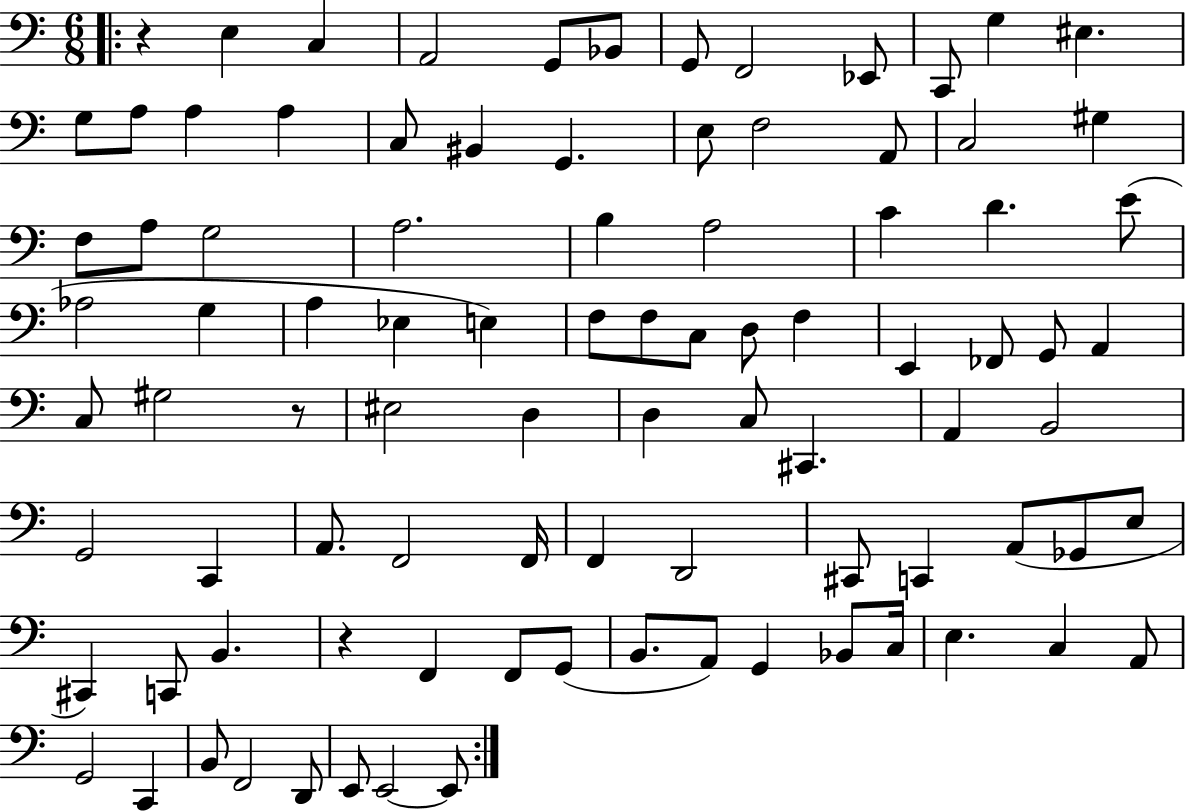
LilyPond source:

{
  \clef bass
  \numericTimeSignature
  \time 6/8
  \key c \major
  \repeat volta 2 { \bar ".|:" r4 e4 c4 | a,2 g,8 bes,8 | g,8 f,2 ees,8 | c,8 g4 eis4. | \break g8 a8 a4 a4 | c8 bis,4 g,4. | e8 f2 a,8 | c2 gis4 | \break f8 a8 g2 | a2. | b4 a2 | c'4 d'4. e'8( | \break aes2 g4 | a4 ees4 e4) | f8 f8 c8 d8 f4 | e,4 fes,8 g,8 a,4 | \break c8 gis2 r8 | eis2 d4 | d4 c8 cis,4. | a,4 b,2 | \break g,2 c,4 | a,8. f,2 f,16 | f,4 d,2 | cis,8 c,4 a,8( ges,8 e8 | \break cis,4) c,8 b,4. | r4 f,4 f,8 g,8( | b,8. a,8) g,4 bes,8 c16 | e4. c4 a,8 | \break g,2 c,4 | b,8 f,2 d,8 | e,8 e,2~ e,8 | }
}